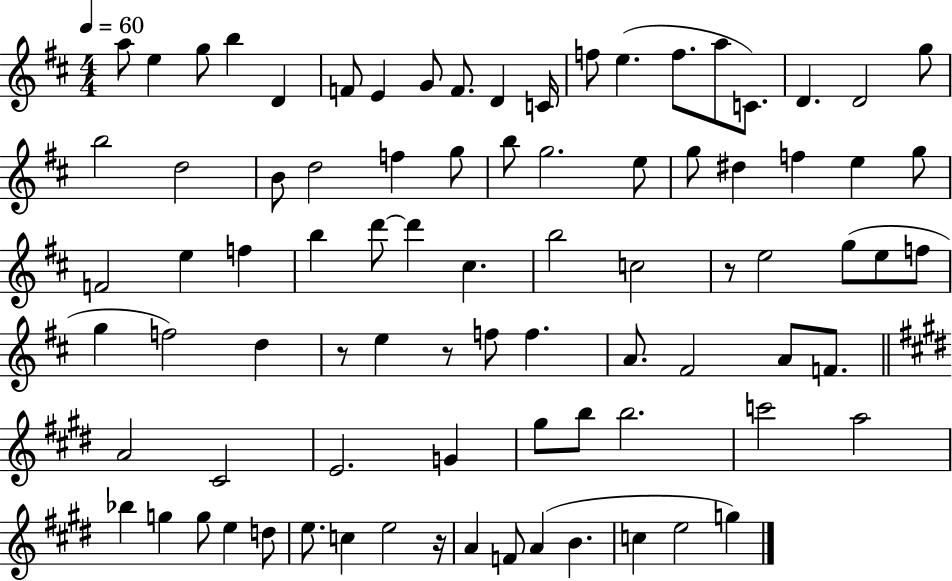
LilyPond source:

{
  \clef treble
  \numericTimeSignature
  \time 4/4
  \key d \major
  \tempo 4 = 60
  a''8 e''4 g''8 b''4 d'4 | f'8 e'4 g'8 f'8. d'4 c'16 | f''8 e''4.( f''8. a''8 c'8.) | d'4. d'2 g''8 | \break b''2 d''2 | b'8 d''2 f''4 g''8 | b''8 g''2. e''8 | g''8 dis''4 f''4 e''4 g''8 | \break f'2 e''4 f''4 | b''4 d'''8~ d'''4 cis''4. | b''2 c''2 | r8 e''2 g''8( e''8 f''8 | \break g''4 f''2) d''4 | r8 e''4 r8 f''8 f''4. | a'8. fis'2 a'8 f'8. | \bar "||" \break \key e \major a'2 cis'2 | e'2. g'4 | gis''8 b''8 b''2. | c'''2 a''2 | \break bes''4 g''4 g''8 e''4 d''8 | e''8. c''4 e''2 r16 | a'4 f'8 a'4( b'4. | c''4 e''2 g''4) | \break \bar "|."
}